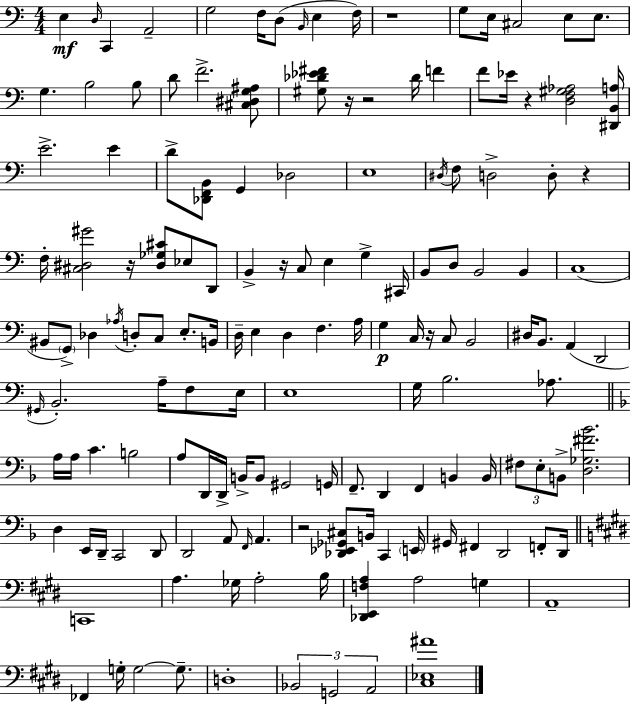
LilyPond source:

{
  \clef bass
  \numericTimeSignature
  \time 4/4
  \key c \major
  e4\mf \grace { d16 } c,4 a,2-- | g2 f16 d8( \grace { b,16 } e4 f16) | r1 | g8 e16 cis2 e8 e8. | \break g4. b2 b8 | d'8 f'2.-> <cis dis g ais>8 | <gis des' ees' fis'>8 r16 r2 des'16 f'4 | f'8 ees'16 r4 <d f gis aes>2 <dis, b, a>16 | \break e'2.-> e'4 | d'8-> <des, f, b,>8 g,4 des2 | e1 | \acciaccatura { dis16 } f8 d2-> d8-. r4 | \break f16-. <cis dis gis'>2 r16 <dis ges cis'>8 ees8 d,8 | b,4-> r16 c8 e4 g4-> cis,16 | b,8 d8 b,2 b,4 | c1( | \break bis,8 \parenthesize g,8->) des4 \acciaccatura { aes16 } d8-. c8 e8.-. b,16 | d16-- e4 d4 f4. a16 | g4\p c16 r16 c8 b,2 | dis16 b,8. a,4( d,2 | \break \grace { gis,16 }) b,2.-. a16-- f8 e16 | e1 | g16 b2. aes8. | \bar "||" \break \key d \minor a16 a16 c'4. b2 | a8 d,16 d,16-> b,16-> b,8 gis,2 g,16 | f,8.-- d,4 f,4 b,4 b,16 | \tuplet 3/2 { fis8 e8-. b,8-> } <d ges fis' bes'>2. | \break d4 e,16 d,16-- c,2 d,8 | d,2 a,8 \grace { f,16 } a,4. | r2 <des, ees, ges, cis>8 b,16 c,4 \parenthesize e,16 | gis,16 fis,4 d,2 f,8-. d,16 | \break \bar "||" \break \key e \major c,1 | a4. ges16 a2-. b16 | <des, e, f a>4 a2 g4 | a,1-- | \break fes,4 g16-. g2~ g8.-- | d1-. | \tuplet 3/2 { bes,2 g,2 a,2 } | <cis ees ais'>1 | \break \bar "|."
}